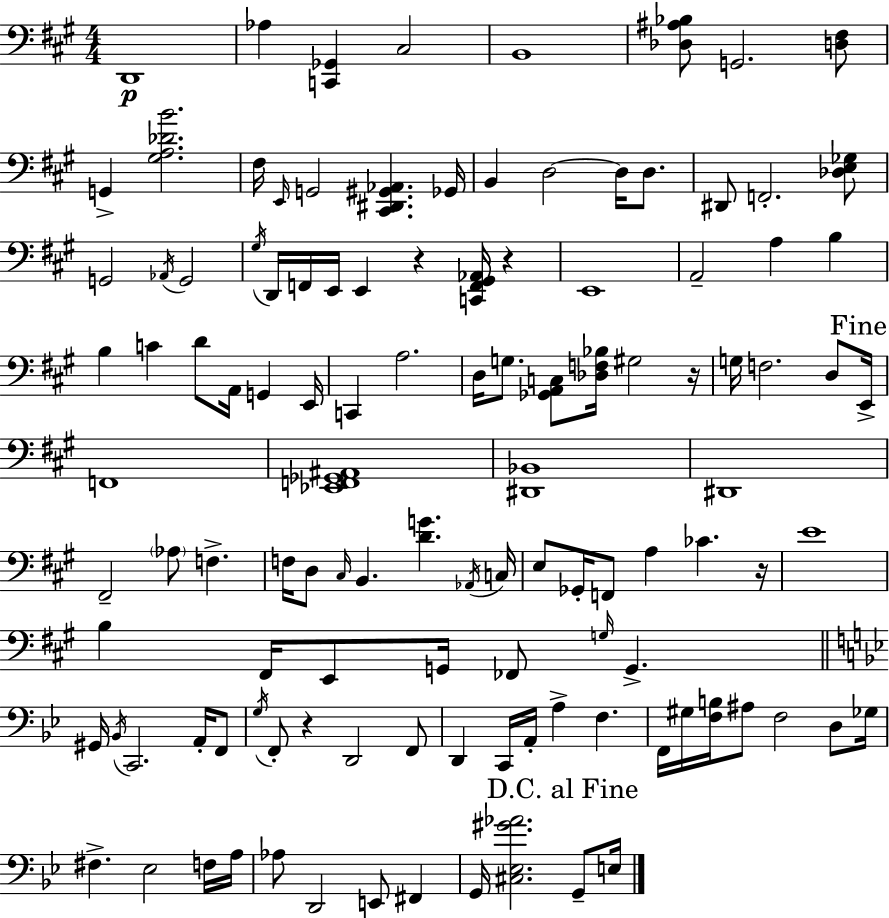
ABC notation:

X:1
T:
M:4/4
L:1/8
K:A clef=bass
!p!D,,8 | _A,2 [=C,,_G,,]2 ^C,4 | B,,8 | [_D,^A,_B,] =G,,6 [=D,F,] |
!accent!=G,,2 [^G,A,_DB]6 | F,/2 {E,,/2} =G,,4 [C,,^D,,^G,,_A,,]3 _G,,/2 | B,,2 D,4- D,/2 D,3/2 | ^D,, .=F,,6 [_D,E,_G,] |
=G,,4 {/_A,,/2} =G,,4 | {/G,/2} D,,/2 =F,,/2 E,,/2 E,,2 z2 [=C,,=F,,G,,_A,,]/2 z2 | E,,8 | !tenuto!A,,4 A,2 B,2 |
B,2 =C2 D A,,/2 =G,,2 E,,/2 | =C,,2 A,6 | D,/2 =G,3/2 [_G,,A,,=C,] [_D,=F,_B,]/2 ^G,4 z/2 | =G,/2 =F,6 D, !accent!E,,/2 "^Fine"|
=F,,8 | [_E,,=F,,_G,,^A,,]8 | [^D,,_B,,]8 | ^D,,8 |
!tenuto!F,,4 _A, !accent!=F,3 | =F,/2 D, {C,/2} B,,3 [D=G]3 {/_A,,/2} =C,/2 | E, ._G,,/2 =F,, A,2 _C3 z/2 | E8 |
B,2 F,,/2 E,, =G,,/2 _F,, {=G,/2} !accent!=G,,3 ||
K:Bb clef=bass
^G,,/2 {/B,,/2} C,,6 .A,,/2 F,, | {/G,/2} .F,, z2 D,,4 F,, | D,,2 C,,/2 .A,,/2 !accent!A,2 F,3 | F,,/2 ^G,/2 [F,=B,]/2 ^A, F,4 D, _G,/2 |
!accent!^F,3 E,4 =F,/2 A,/2 | _A, D,,4 =E,, ^F,,2 | G,,/2 [^C,E,^G_A]6 !tenuto!=G,, =E,/2 "^D.C. al Fine"|]